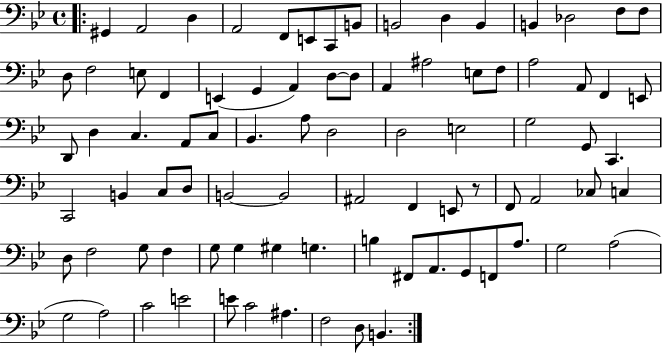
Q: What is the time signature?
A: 4/4